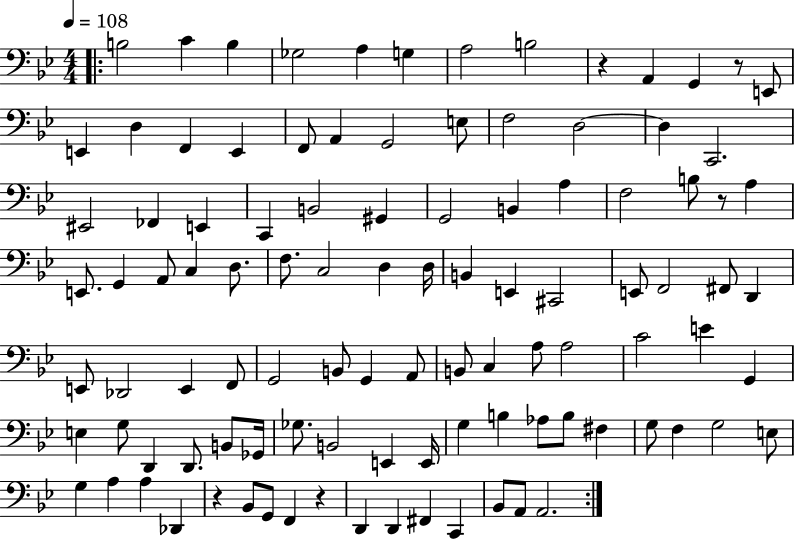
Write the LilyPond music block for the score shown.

{
  \clef bass
  \numericTimeSignature
  \time 4/4
  \key bes \major
  \tempo 4 = 108
  \repeat volta 2 { \bar ".|:" b2 c'4 b4 | ges2 a4 g4 | a2 b2 | r4 a,4 g,4 r8 e,8 | \break e,4 d4 f,4 e,4 | f,8 a,4 g,2 e8 | f2 d2~ | d4 c,2. | \break eis,2 fes,4 e,4 | c,4 b,2 gis,4 | g,2 b,4 a4 | f2 b8 r8 a4 | \break e,8. g,4 a,8 c4 d8. | f8. c2 d4 d16 | b,4 e,4 cis,2 | e,8 f,2 fis,8 d,4 | \break e,8 des,2 e,4 f,8 | g,2 b,8 g,4 a,8 | b,8 c4 a8 a2 | c'2 e'4 g,4 | \break e4 g8 d,4 d,8. b,8 ges,16 | ges8. b,2 e,4 e,16 | g4 b4 aes8 b8 fis4 | g8 f4 g2 e8 | \break g4 a4 a4 des,4 | r4 bes,8 g,8 f,4 r4 | d,4 d,4 fis,4 c,4 | bes,8 a,8 a,2. | \break }
}